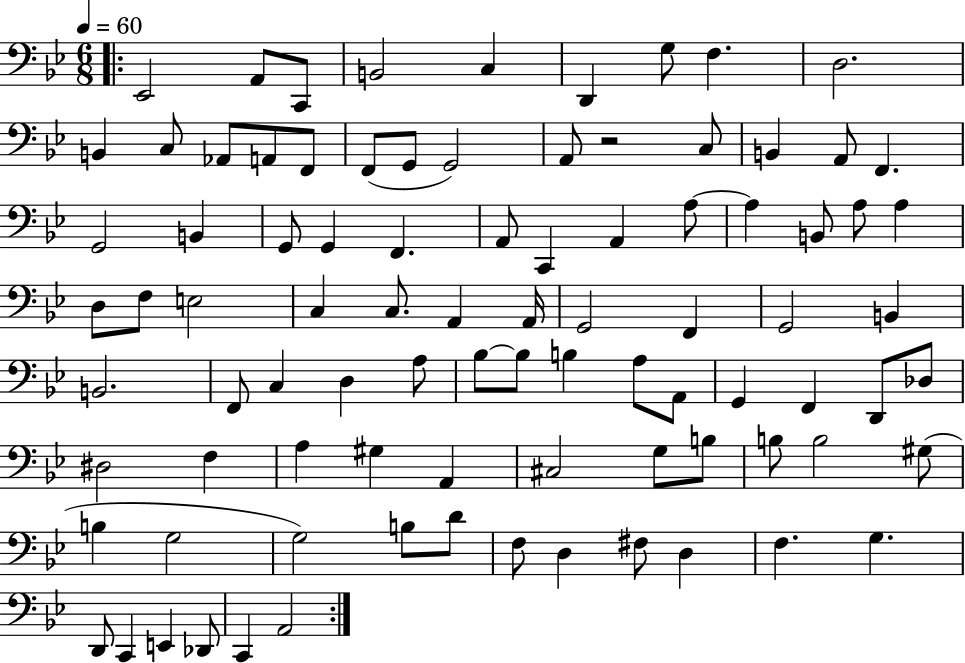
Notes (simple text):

Eb2/h A2/e C2/e B2/h C3/q D2/q G3/e F3/q. D3/h. B2/q C3/e Ab2/e A2/e F2/e F2/e G2/e G2/h A2/e R/h C3/e B2/q A2/e F2/q. G2/h B2/q G2/e G2/q F2/q. A2/e C2/q A2/q A3/e A3/q B2/e A3/e A3/q D3/e F3/e E3/h C3/q C3/e. A2/q A2/s G2/h F2/q G2/h B2/q B2/h. F2/e C3/q D3/q A3/e Bb3/e Bb3/e B3/q A3/e A2/e G2/q F2/q D2/e Db3/e D#3/h F3/q A3/q G#3/q A2/q C#3/h G3/e B3/e B3/e B3/h G#3/e B3/q G3/h G3/h B3/e D4/e F3/e D3/q F#3/e D3/q F3/q. G3/q. D2/e C2/q E2/q Db2/e C2/q A2/h